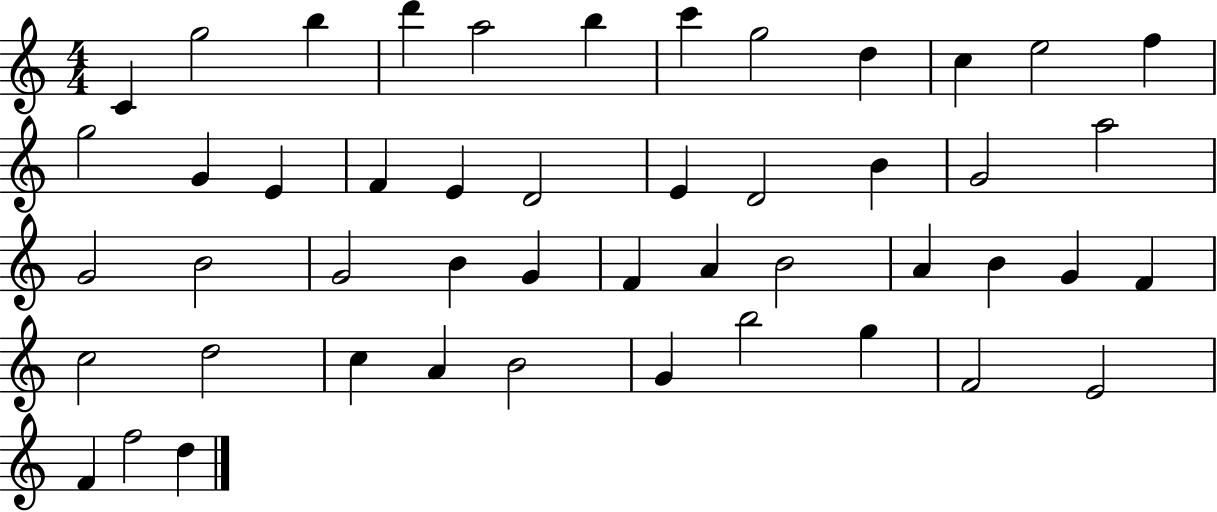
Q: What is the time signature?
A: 4/4